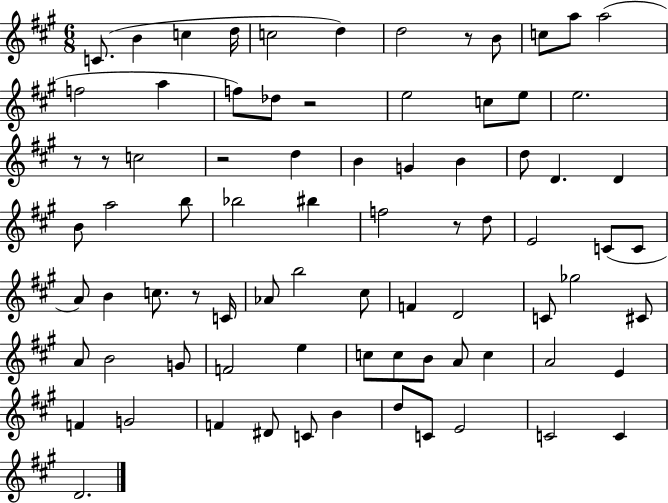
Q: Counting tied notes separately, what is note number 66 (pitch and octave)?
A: C4